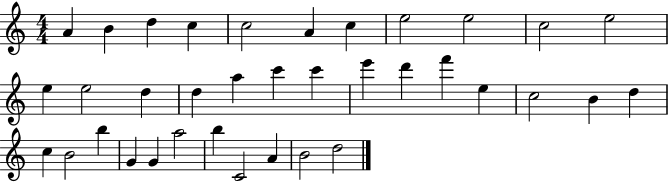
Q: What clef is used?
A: treble